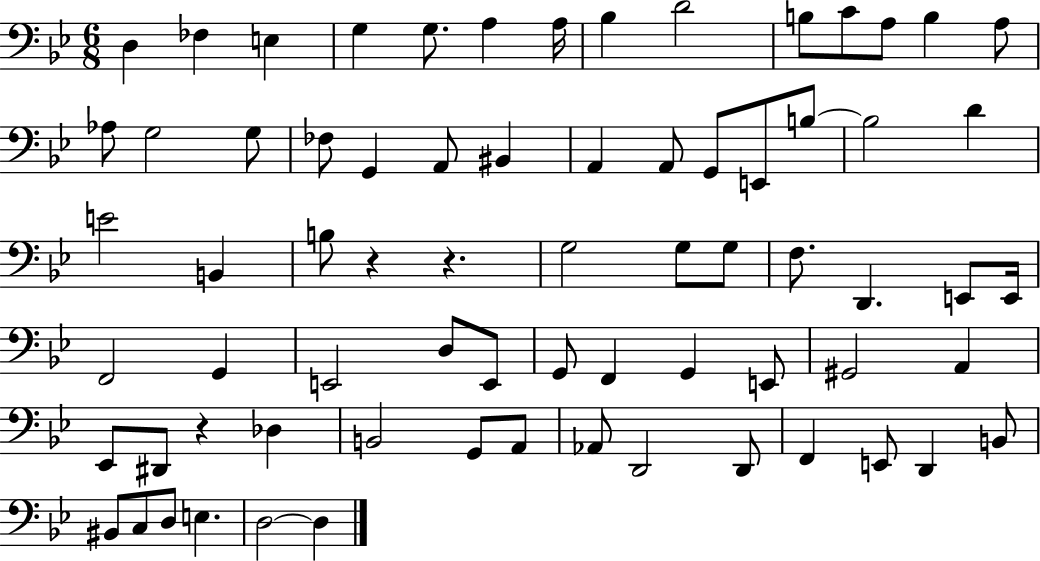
X:1
T:
M:6/8
L:1/8
K:Bb clef=bass
D,2 _F,2 =E,2 | G,2 G,3/2 A,2 A,/2 | B,2 D4 | =B, C A, =B,2 A, |
_A, G,4 G, | _F, G,,2 A,, ^B,,2 | A,,2 A,, G,, =E,, =B,- | =B,4 D2 |
=E4 =B,,2 | =B, z2 z3 | G,4 G, G, | F,3/2 D,,3 =E,, =E,,/2 |
F,,4 G,,2 | =E,,4 D, =E,, | G,, F,,2 G,,2 =E,, | ^G,,4 A,,2 |
E,, ^D,, z2 _D,2 | =B,,4 G,, A,, | _A,, D,,4 D,, | F,,2 =E,, D,,2 =B,, |
^B,, C, D, =E,3 | D,4- D,2 |]